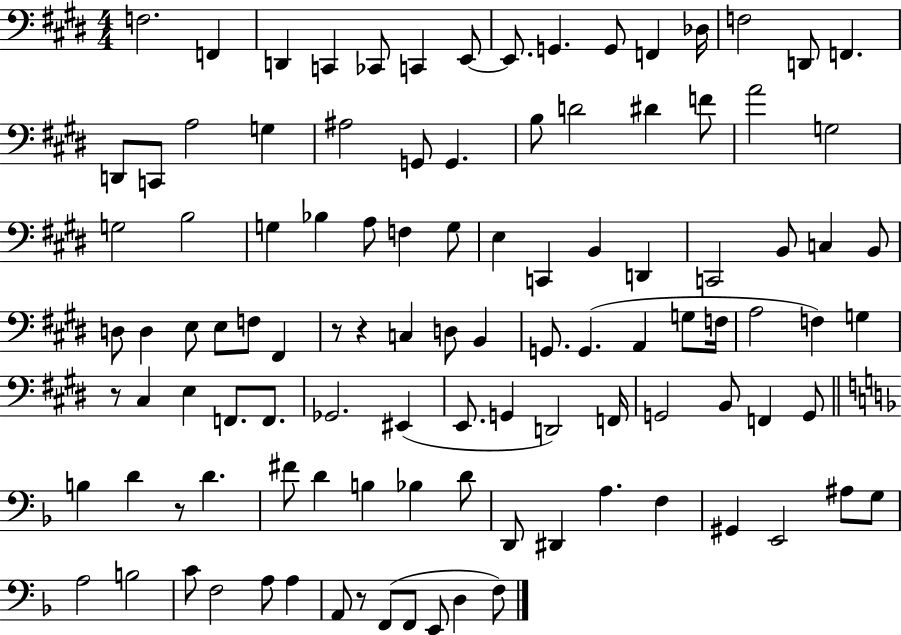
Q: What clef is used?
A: bass